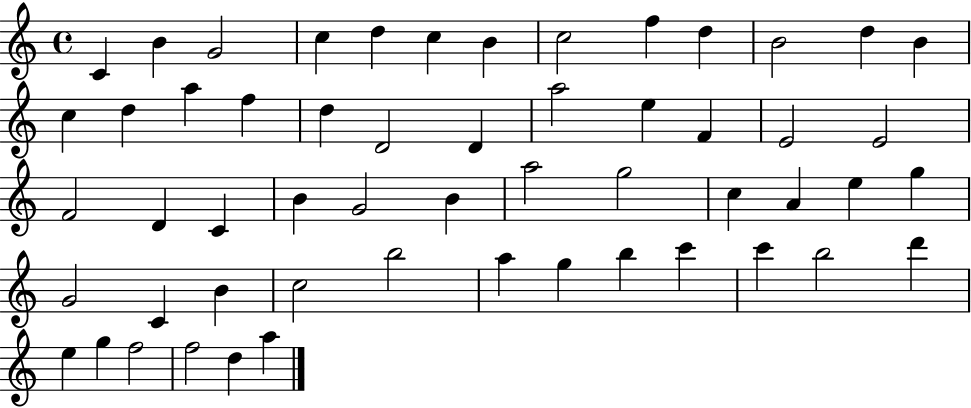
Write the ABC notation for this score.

X:1
T:
M:C
L:1/8
K:C
C2 B2 G4 | c2 d2 c2 B2 | c4 f2 d2 | B4 d2 B2 |
c2 d2 a2 f2 | d2 D4 D2 | a4 e2 F2 | E4 E4 |
F4 D2 C2 | B2 G4 B2 | a4 g4 | c2 A2 e2 g2 |
G4 C2 B2 | c4 b4 | a2 g2 b2 c'2 | c'2 b4 d'2 |
e2 g2 f4 | f4 d2 a2 |]